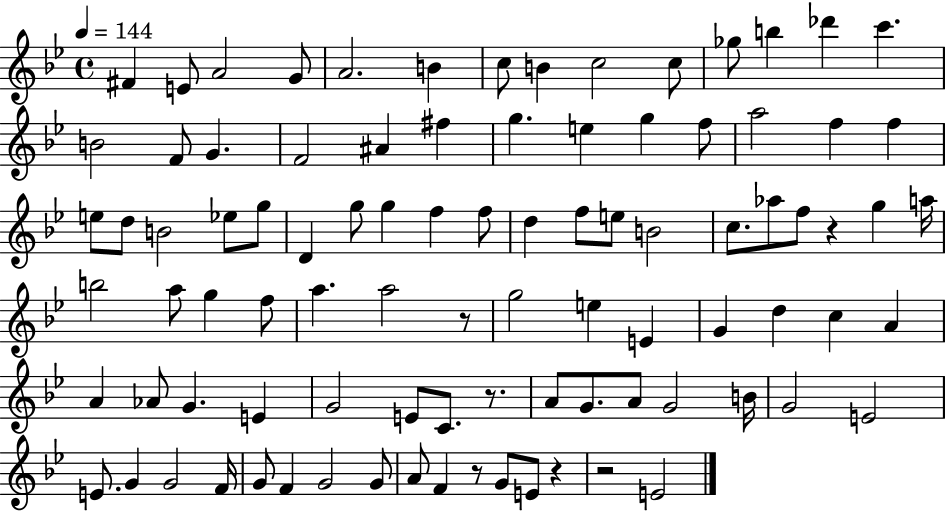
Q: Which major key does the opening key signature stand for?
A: Bb major